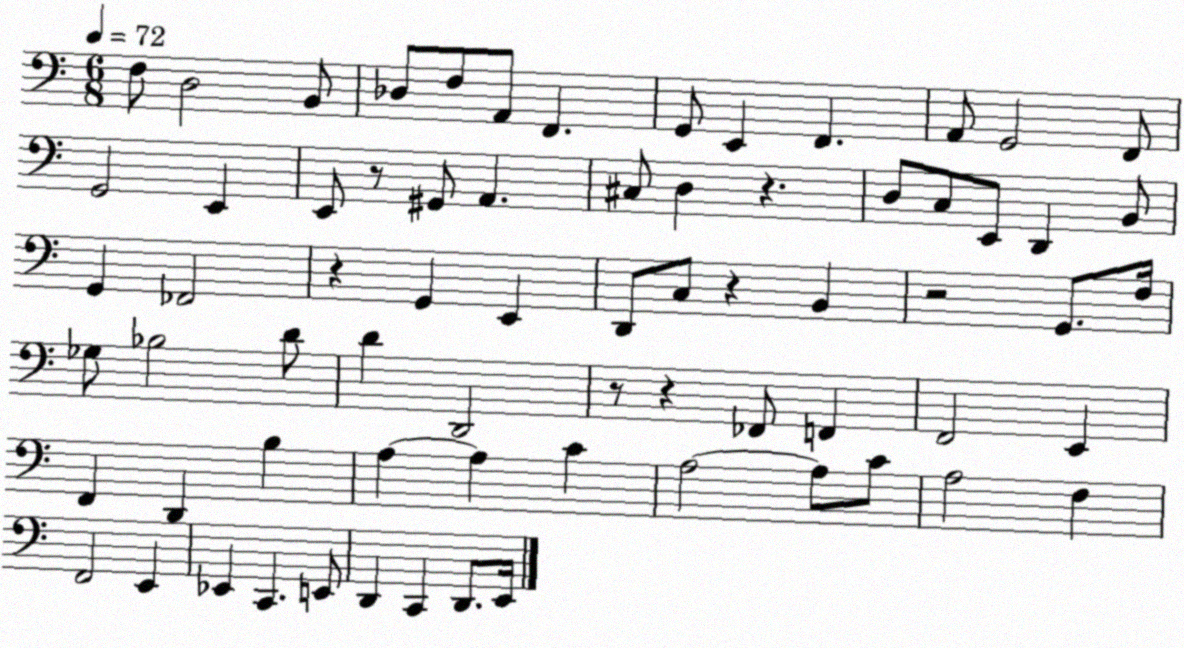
X:1
T:
M:6/8
L:1/8
Q:1/4=72
K:C clef=bass
F, D,4 B,, | _D, F, A,, F,,3 | G,, E,,2 F,,3 | A,, G,,4 F,, |
G,,4 E,,2 | E,, z ^G,, A,,3 | ^C, D,2 z3 | D, C, E,, D,,2 B,, |
G,,2 _F,,4 | z2 G,,2 E,,2 | D,, C, z2 B,,2 | z4 G,,3/2 F,/2 |
_G, _B,4 D | D2 D,,4 | z z2 _F,, =F,,2 | F,,4 E,,2 |
F,,2 D,,2 B,2 | A,2- A,2 C2 | A,4- A, C | A,4 F,2 |
F,,4 E,,2 | _E,,2 C,,3 =E,, | D,,2 C,,2 D,,3/2 E,,/2 |]